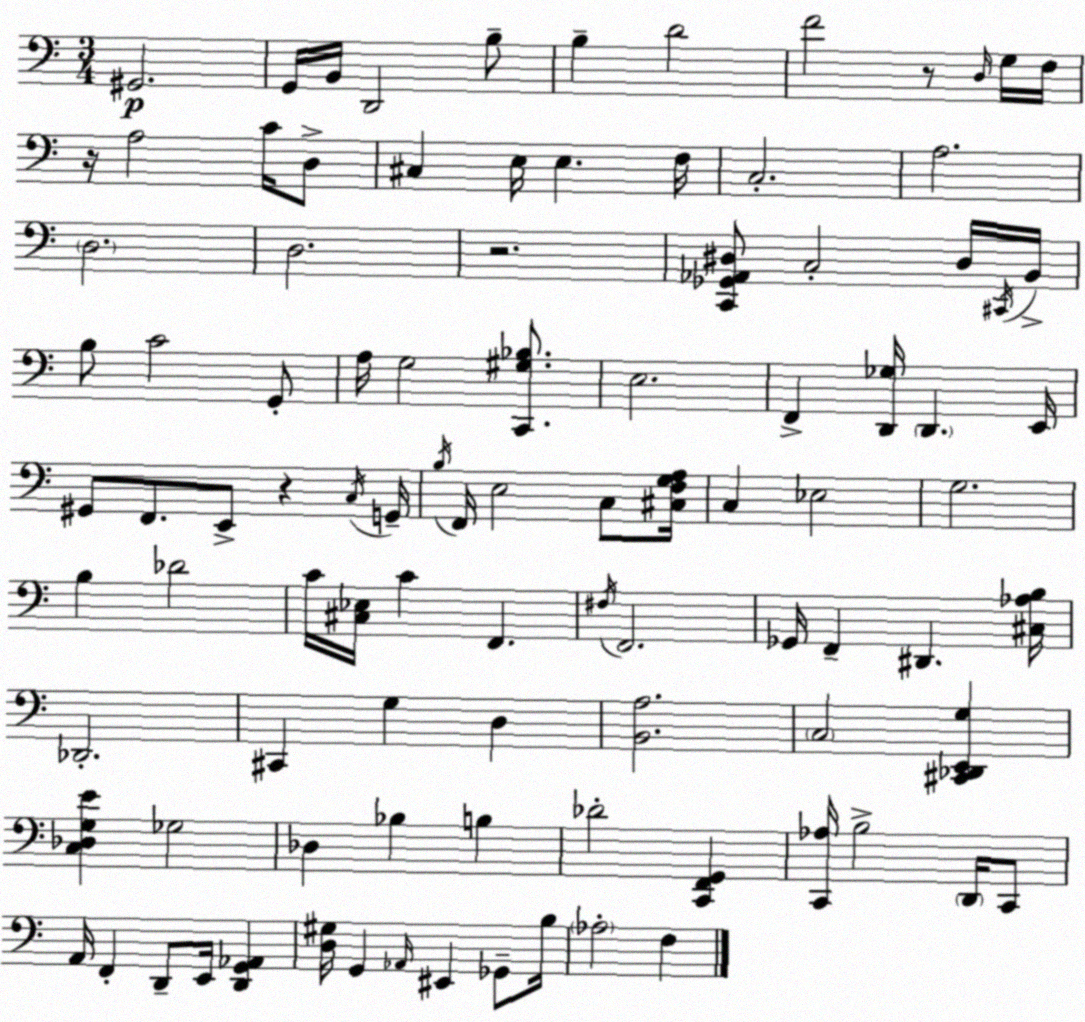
X:1
T:
M:3/4
L:1/8
K:C clef=bass
!p!^G,,6 | G,,/2 B,,/2 D,,4 !tenuto!B, | !tenuto!B,2 D4 | F4 z {D,/2} G,/2 F,/2 |
z/2 A,4 C/2 !accent!D, | ^C,2 E,/2 E,3 F,/2 | .C,6 | A,6 |
D,6 | D,6 | z6 | [C,,_G,,_A,,^D,] .C,4 ^D,/2 {/^C,,/2} !accent!B,,/2 |
B, C4 .G,, | A,/2 G,4 [C,,^G,_B,]3/2 | E,6 | !accent!F,,2 [D,,_G,]/2 D,,3 E,,/2 |
^G,, F,,3/2 !accent!E,, z2 {/C,/2} !tenuto!=G,,/2 | {/B,/2} F,,/2 E,4 C, [^C,F,G,A,]/2 | C,2 _E,4 | G,6 |
B,2 _D4 | C/2 [^C,_E,]/2 =C2 F,,3 | {/^F,/2} =F,,6 | _G,,/2 !tenuto!F,,2 ^D,,3 [^C,_A,B,]/2 |
._D,,6 | ^C,,2 G,2 D,2 | [B,,A,]6 | C,4 [^C,,_D,,E,,G,]2 |
[C,_D,G,E]2 _G,4 | _D,2 _B,2 =B,2 | ._D4 [C,,F,,G,,]2 | [C,,_A,]/2 !accent!B,4 D,,/2 C,, |
A,,/2 .F,,2 !tenuto!D,, E,,/2 [D,,G,,_A,,]2 | [D,^G,]/2 =G,,2 {_A,,/2} ^E,,2 !tenuto!_G,, B,/2 | ._A,4 F,2 |]